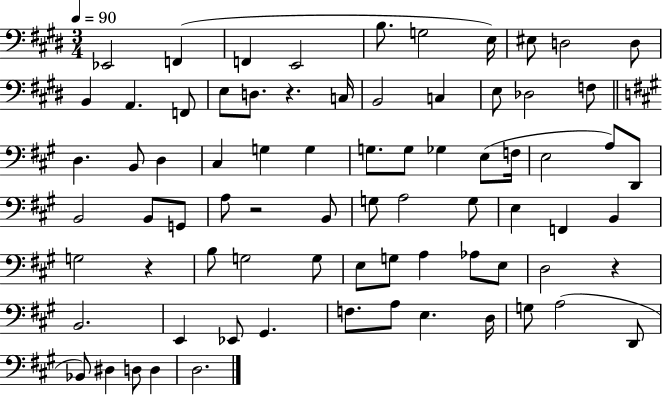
{
  \clef bass
  \numericTimeSignature
  \time 3/4
  \key e \major
  \tempo 4 = 90
  ees,2 f,4( | f,4 e,2 | b8. g2 e16) | eis8 d2 d8 | \break b,4 a,4. f,8 | e8 d8. r4. c16 | b,2 c4 | e8 des2 f8 | \break \bar "||" \break \key a \major d4. b,8 d4 | cis4 g4 g4 | g8. g8 ges4 e8( f16 | e2 a8) d,8 | \break b,2 b,8 g,8 | a8 r2 b,8 | g8 a2 g8 | e4 f,4 b,4 | \break g2 r4 | b8 g2 g8 | e8 g8 a4 aes8 e8 | d2 r4 | \break b,2. | e,4 ees,8 gis,4. | f8. a8 e4. d16 | g8 a2( d,8 | \break bes,8) dis4 d8 d4 | d2. | \bar "|."
}